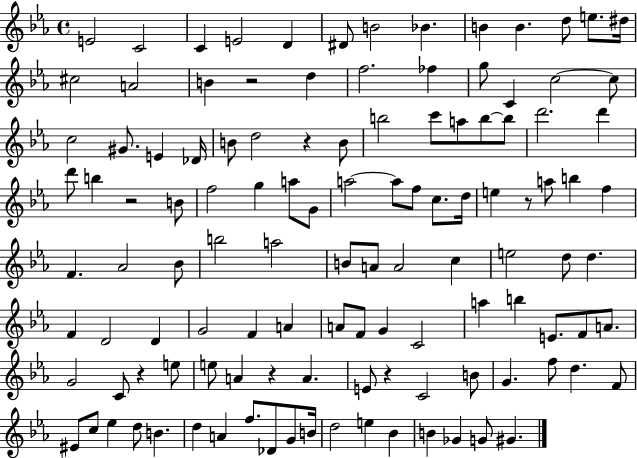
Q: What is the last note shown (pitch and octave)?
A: G#4